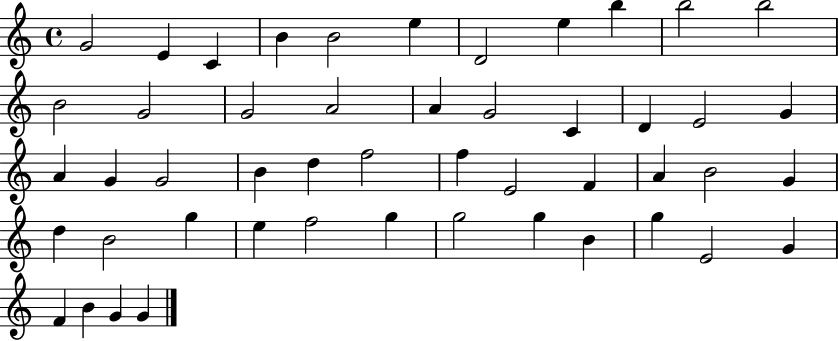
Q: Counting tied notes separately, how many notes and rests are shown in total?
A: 49